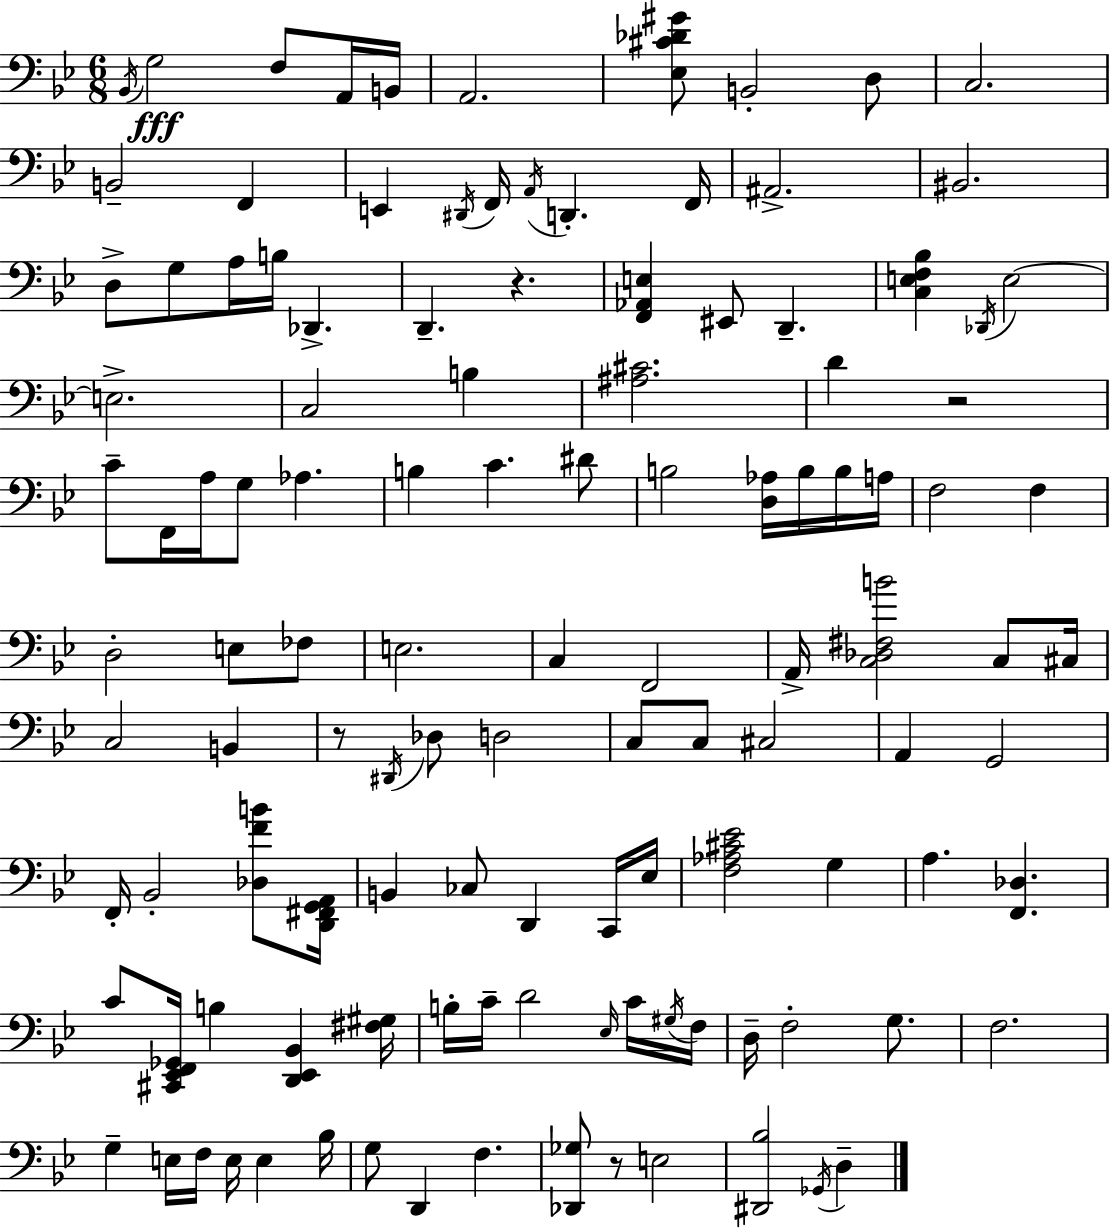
{Bb2/s} G3/h F3/e A2/s B2/s A2/h. [Eb3,C#4,Db4,G#4]/e B2/h D3/e C3/h. B2/h F2/q E2/q {D#2/s} F2/s {A2/s} D2/q. F2/s A#2/h. B#2/h. D3/e G3/e A3/s B3/s Db2/q. D2/q. R/q. [F2,Ab2,E3]/q E#2/e D2/q. [C3,E3,F3,Bb3]/q {Db2/s} E3/h E3/h. C3/h B3/q [A#3,C#4]/h. D4/q R/h C4/e F2/s A3/s G3/e Ab3/q. B3/q C4/q. D#4/e B3/h [D3,Ab3]/s B3/s B3/s A3/s F3/h F3/q D3/h E3/e Fb3/e E3/h. C3/q F2/h A2/s [C3,Db3,F#3,B4]/h C3/e C#3/s C3/h B2/q R/e {D#2/s} Db3/e D3/h C3/e C3/e C#3/h A2/q G2/h F2/s Bb2/h [Db3,F4,B4]/e [D2,F#2,G2,A2]/s B2/q Cb3/e D2/q C2/s Eb3/s [F3,Ab3,C#4,Eb4]/h G3/q A3/q. [F2,Db3]/q. C4/e [C#2,Eb2,F2,Gb2]/s B3/q [D2,Eb2,Bb2]/q [F#3,G#3]/s B3/s C4/s D4/h {Eb3/s} C4/s {G#3/s} F3/s D3/s F3/h G3/e. F3/h. G3/q E3/s F3/s E3/s E3/q Bb3/s G3/e D2/q F3/q. [Db2,Gb3]/e R/e E3/h [D#2,Bb3]/h {Gb2/s} D3/q